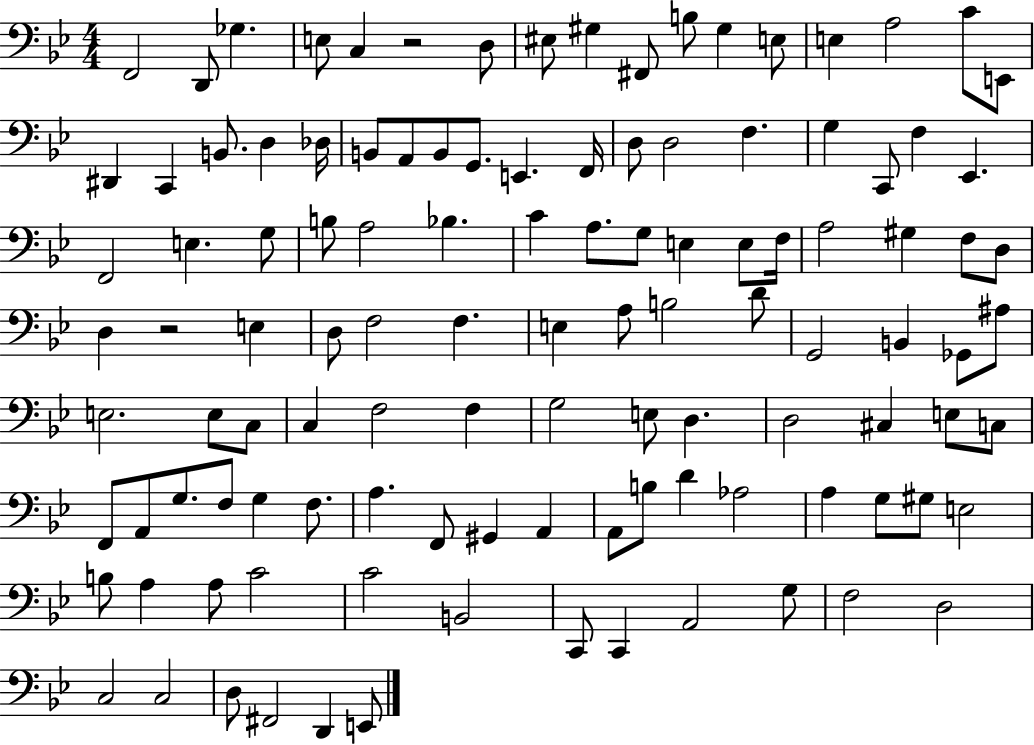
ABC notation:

X:1
T:
M:4/4
L:1/8
K:Bb clef=bass
F,,4 D,, _G,3 | =E, C,2 z4 D, | ^E, ^G,2 ^F,, =B, ^G,2 =E, | =E,2 A,4 C =E,, |
^D,,2 C,,2 =B,,3/2 =D,2 _D,/2 | =B,, A,, =B,, G,,3/2 =E,,3 F,,/2 | D, D,4 F,3 | G,2 C,, F,2 E,,3 |
F,,4 =E,3 G, | =B, A,4 _B,3 | C2 A,3/2 G, =E,2 =E, F,/2 | A,4 ^G,2 F, D, |
D,2 z4 =E,2 | D, F,4 F,3 | =E,2 A, =B,4 D | G,,4 =B,,2 _G,, ^A, |
=E,6 =E, C, | C,2 F,4 F,2 | G,4 =E, D,3 | D,4 ^C,2 =E, =C, |
F,, A,, G,3/2 F, G,2 F,3/2 | A,3 F,, ^G,,2 A,,2 | A,, =B, D2 _A,4 | A,2 G, ^G, =E,4 |
=B, A,2 A, C4 | C4 =B,,4 | C,, C,,2 A,,4 G, | F,4 D,4 |
C,4 C,4 | D, ^F,,4 D,,2 =E,, |]